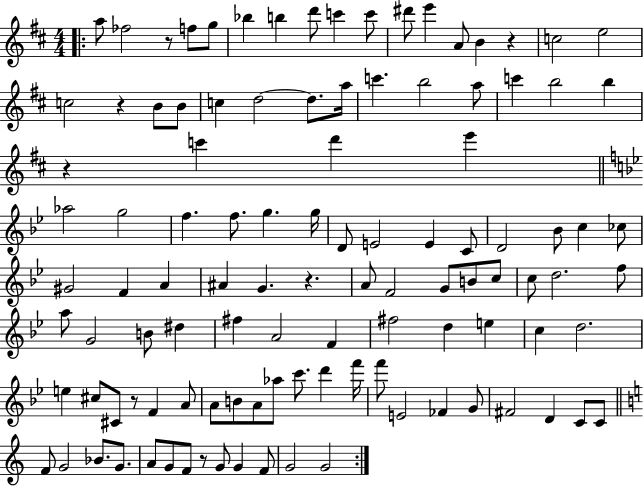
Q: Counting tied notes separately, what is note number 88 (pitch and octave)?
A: D4